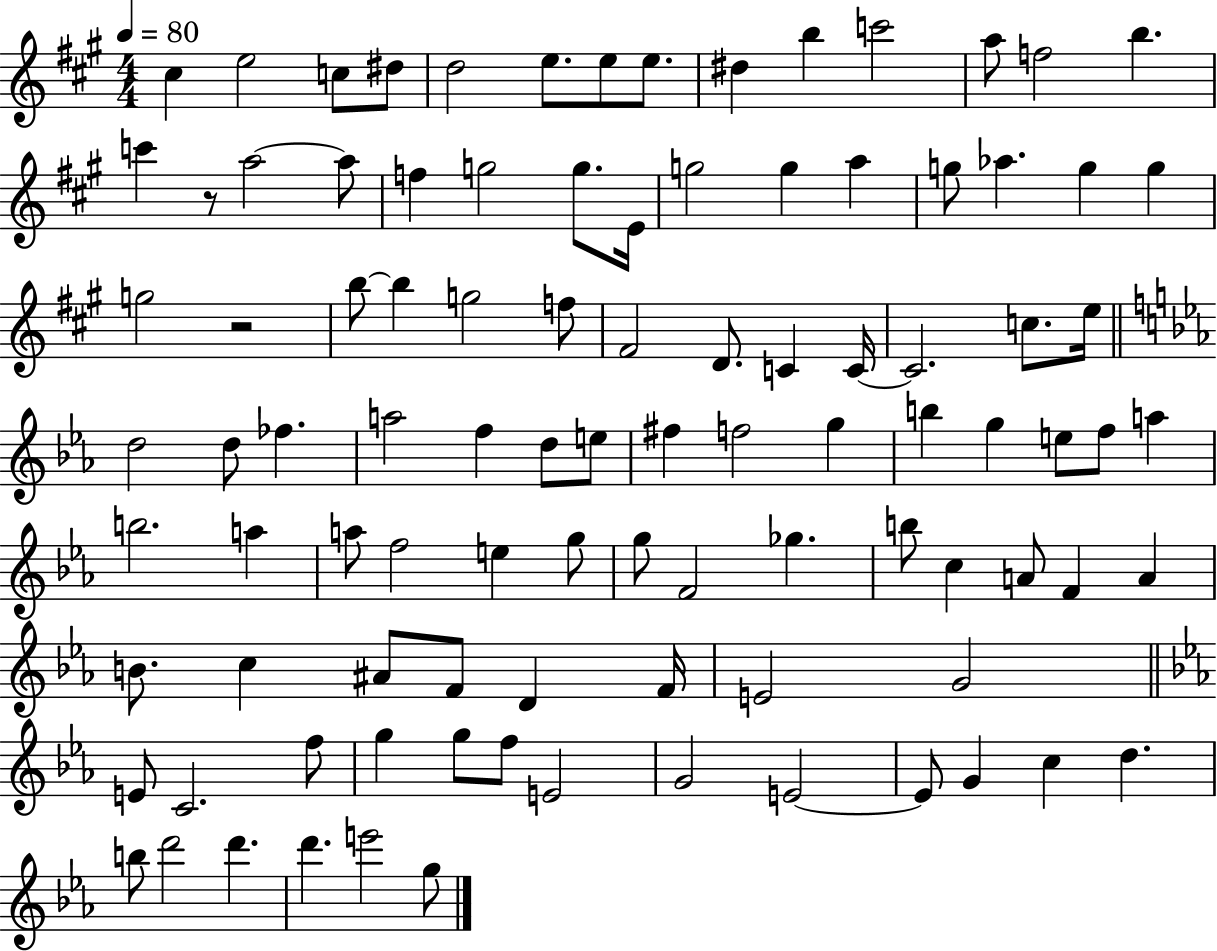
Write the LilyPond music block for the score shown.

{
  \clef treble
  \numericTimeSignature
  \time 4/4
  \key a \major
  \tempo 4 = 80
  cis''4 e''2 c''8 dis''8 | d''2 e''8. e''8 e''8. | dis''4 b''4 c'''2 | a''8 f''2 b''4. | \break c'''4 r8 a''2~ a''8 | f''4 g''2 g''8. e'16 | g''2 g''4 a''4 | g''8 aes''4. g''4 g''4 | \break g''2 r2 | b''8~ b''4 g''2 f''8 | fis'2 d'8. c'4 c'16~ | c'2. c''8. e''16 | \break \bar "||" \break \key c \minor d''2 d''8 fes''4. | a''2 f''4 d''8 e''8 | fis''4 f''2 g''4 | b''4 g''4 e''8 f''8 a''4 | \break b''2. a''4 | a''8 f''2 e''4 g''8 | g''8 f'2 ges''4. | b''8 c''4 a'8 f'4 a'4 | \break b'8. c''4 ais'8 f'8 d'4 f'16 | e'2 g'2 | \bar "||" \break \key c \minor e'8 c'2. f''8 | g''4 g''8 f''8 e'2 | g'2 e'2~ | e'8 g'4 c''4 d''4. | \break b''8 d'''2 d'''4. | d'''4. e'''2 g''8 | \bar "|."
}